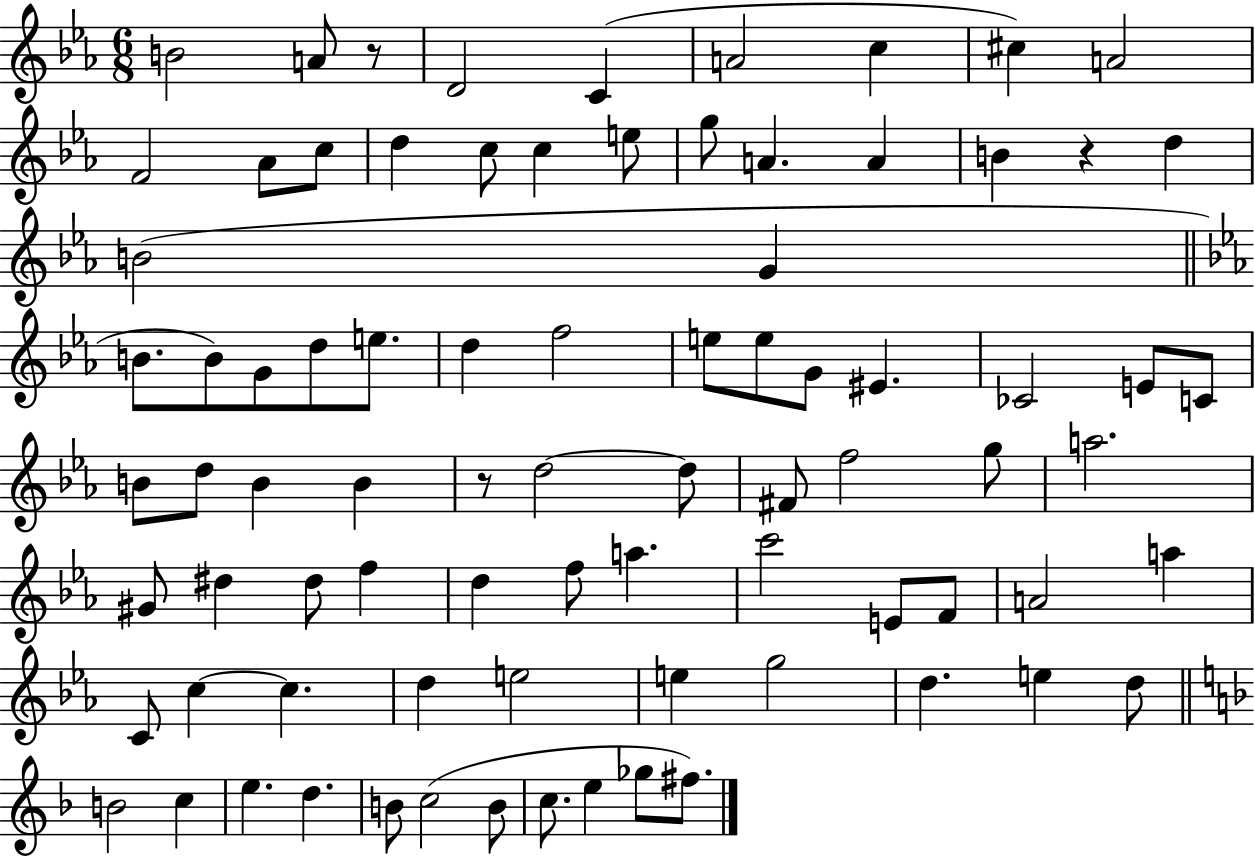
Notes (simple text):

B4/h A4/e R/e D4/h C4/q A4/h C5/q C#5/q A4/h F4/h Ab4/e C5/e D5/q C5/e C5/q E5/e G5/e A4/q. A4/q B4/q R/q D5/q B4/h G4/q B4/e. B4/e G4/e D5/e E5/e. D5/q F5/h E5/e E5/e G4/e E#4/q. Cb4/h E4/e C4/e B4/e D5/e B4/q B4/q R/e D5/h D5/e F#4/e F5/h G5/e A5/h. G#4/e D#5/q D#5/e F5/q D5/q F5/e A5/q. C6/h E4/e F4/e A4/h A5/q C4/e C5/q C5/q. D5/q E5/h E5/q G5/h D5/q. E5/q D5/e B4/h C5/q E5/q. D5/q. B4/e C5/h B4/e C5/e. E5/q Gb5/e F#5/e.